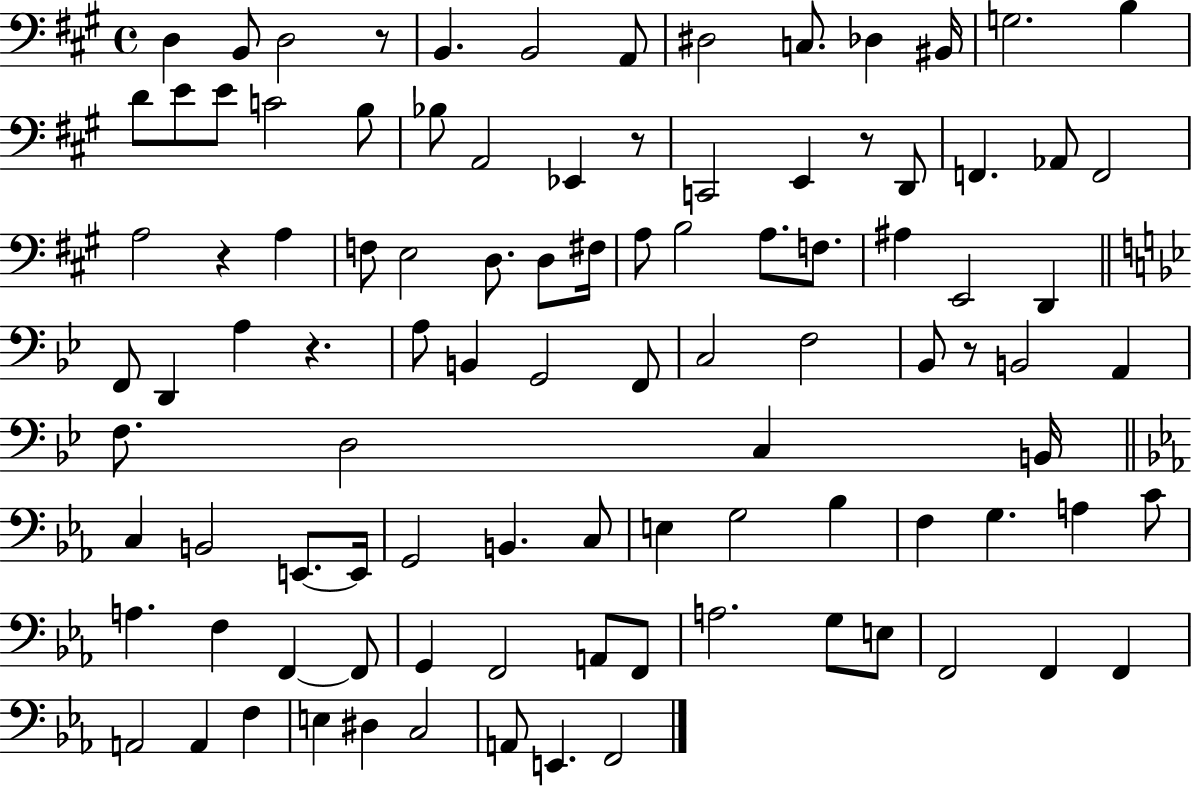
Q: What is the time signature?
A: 4/4